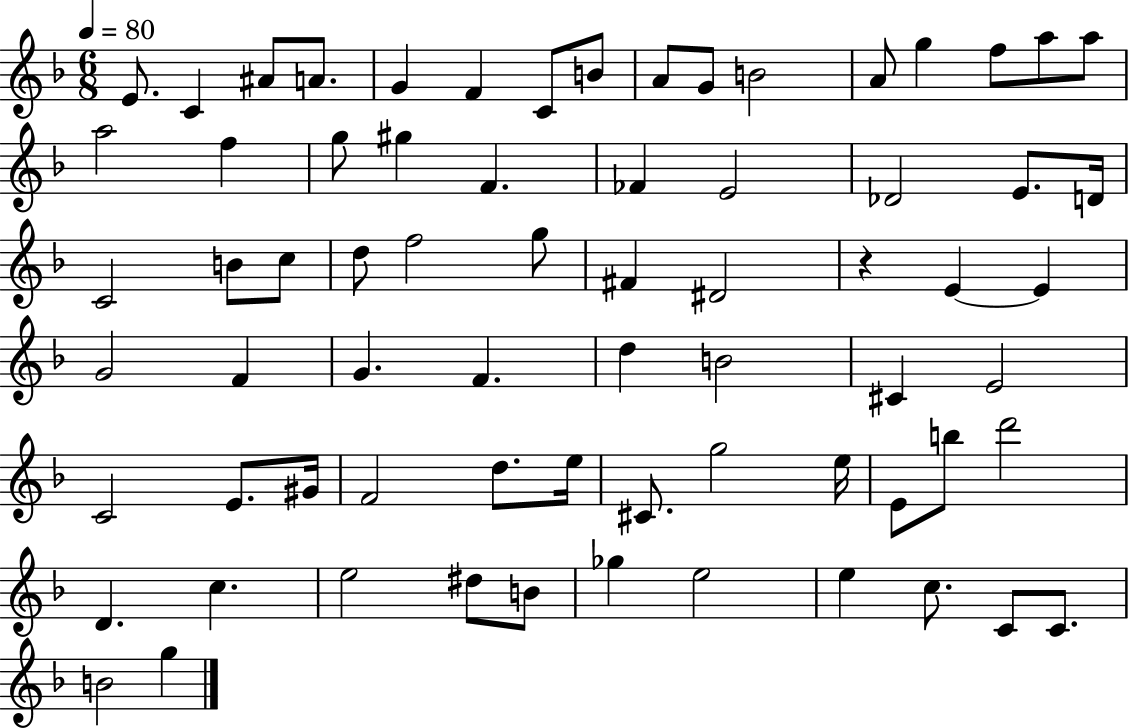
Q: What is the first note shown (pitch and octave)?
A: E4